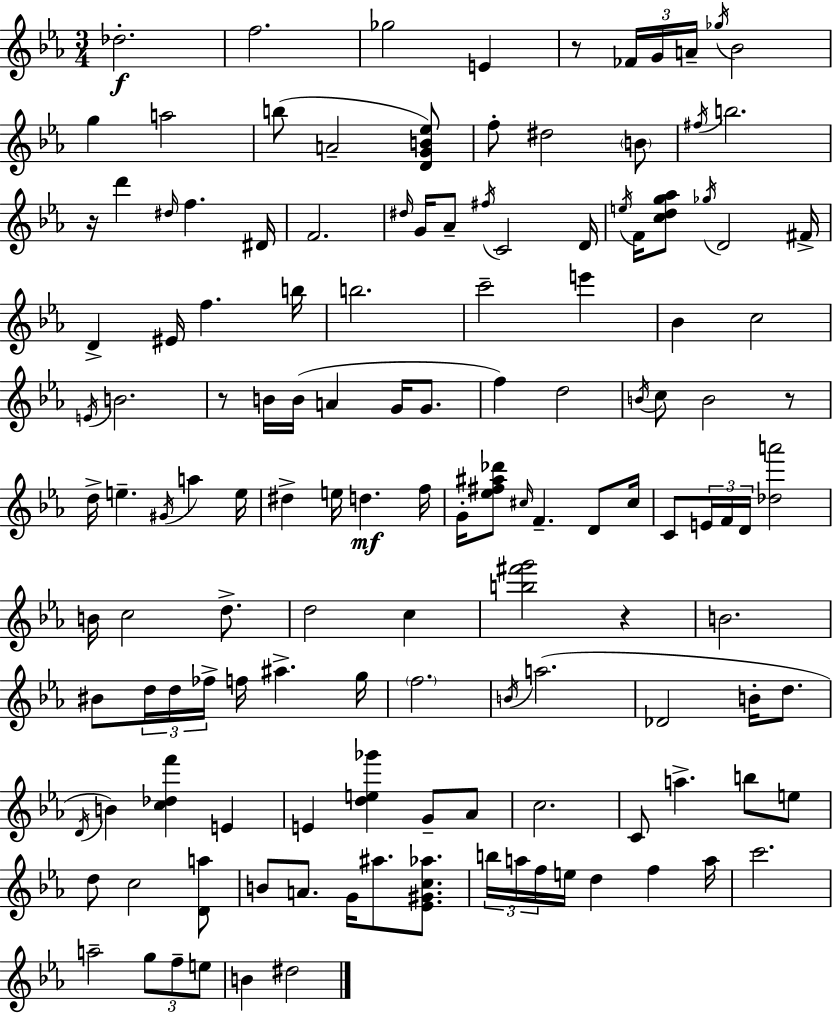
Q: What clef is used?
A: treble